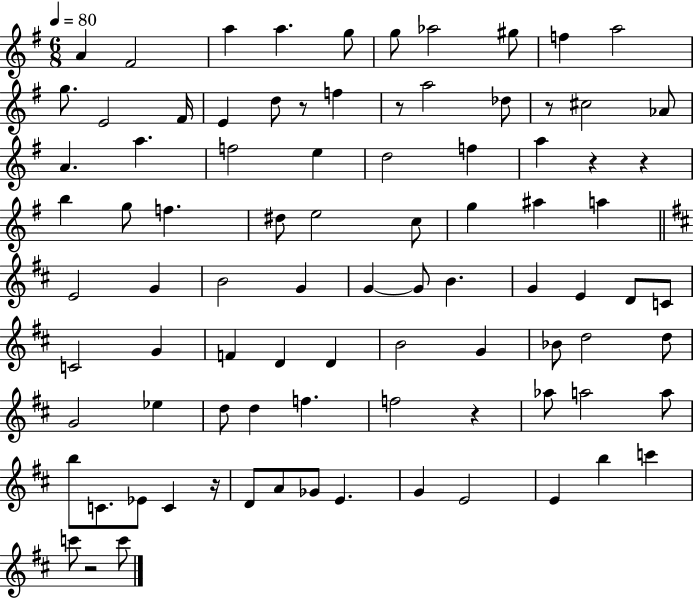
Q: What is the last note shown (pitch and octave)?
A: C6